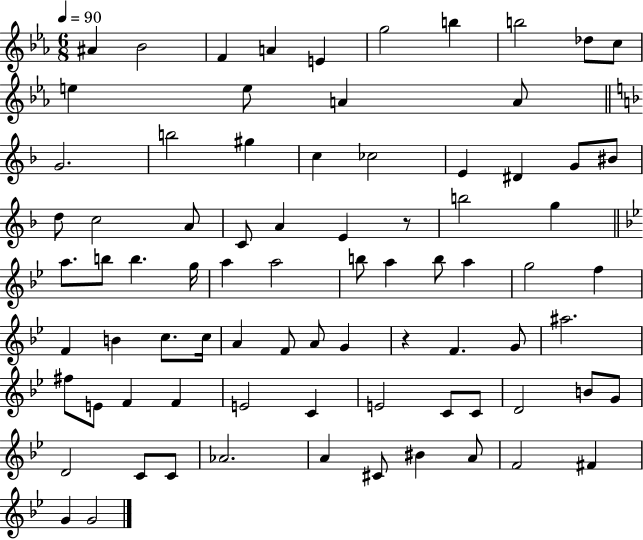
A#4/q Bb4/h F4/q A4/q E4/q G5/h B5/q B5/h Db5/e C5/e E5/q E5/e A4/q A4/e G4/h. B5/h G#5/q C5/q Cb5/h E4/q D#4/q G4/e B#4/e D5/e C5/h A4/e C4/e A4/q E4/q R/e B5/h G5/q A5/e. B5/e B5/q. G5/s A5/q A5/h B5/e A5/q B5/e A5/q G5/h F5/q F4/q B4/q C5/e. C5/s A4/q F4/e A4/e G4/q R/q F4/q. G4/e A#5/h. F#5/e E4/e F4/q F4/q E4/h C4/q E4/h C4/e C4/e D4/h B4/e G4/e D4/h C4/e C4/e Ab4/h. A4/q C#4/e B#4/q A4/e F4/h F#4/q G4/q G4/h